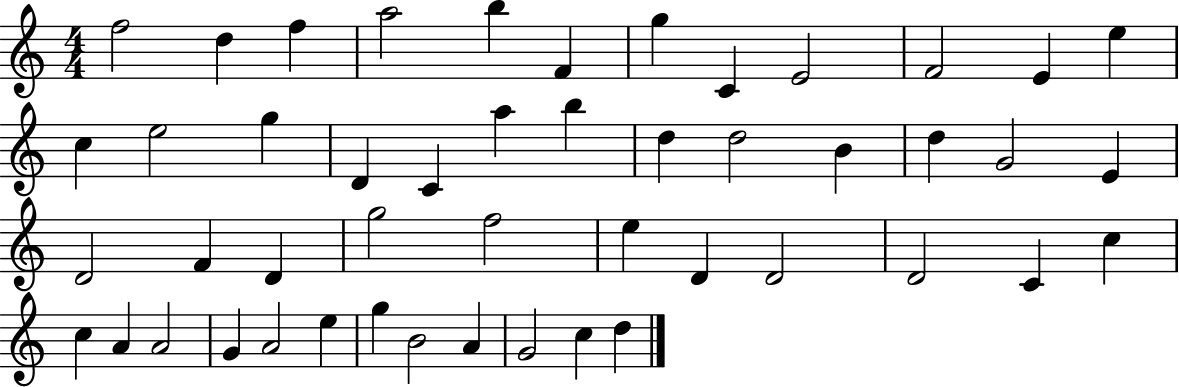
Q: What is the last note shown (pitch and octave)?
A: D5